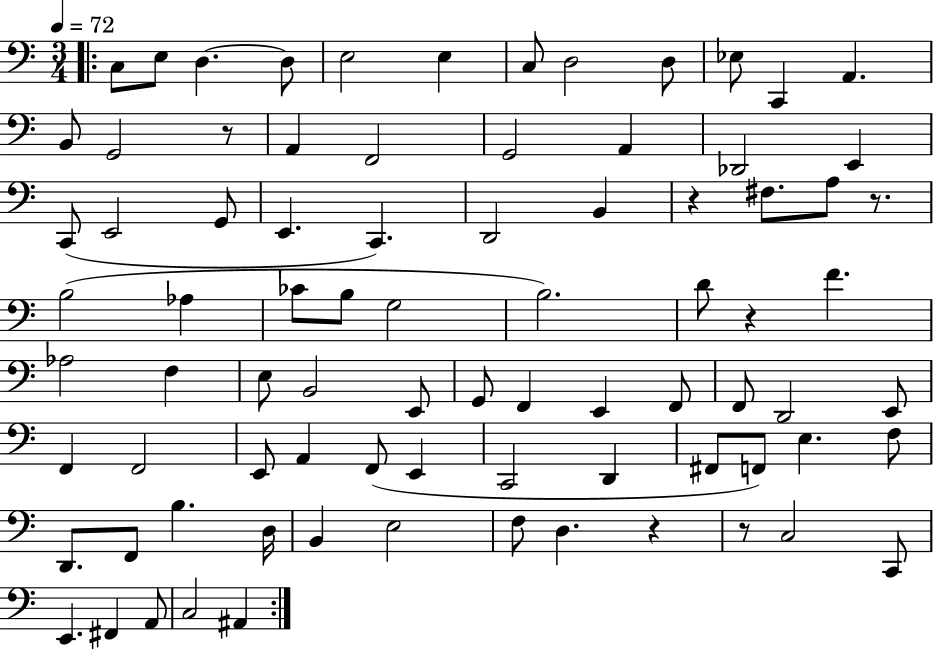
C3/e E3/e D3/q. D3/e E3/h E3/q C3/e D3/h D3/e Eb3/e C2/q A2/q. B2/e G2/h R/e A2/q F2/h G2/h A2/q Db2/h E2/q C2/e E2/h G2/e E2/q. C2/q. D2/h B2/q R/q F#3/e. A3/e R/e. B3/h Ab3/q Cb4/e B3/e G3/h B3/h. D4/e R/q F4/q. Ab3/h F3/q E3/e B2/h E2/e G2/e F2/q E2/q F2/e F2/e D2/h E2/e F2/q F2/h E2/e A2/q F2/e E2/q C2/h D2/q F#2/e F2/e E3/q. F3/e D2/e. F2/e B3/q. D3/s B2/q E3/h F3/e D3/q. R/q R/e C3/h C2/e E2/q. F#2/q A2/e C3/h A#2/q